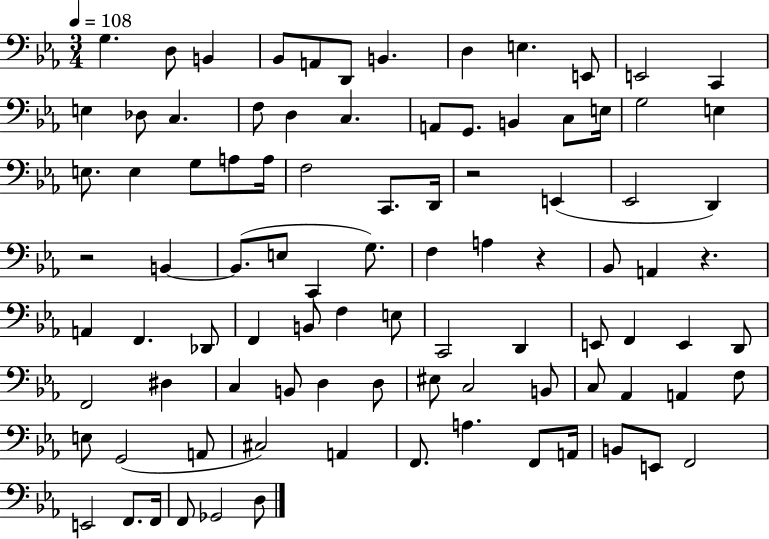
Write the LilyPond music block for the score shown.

{
  \clef bass
  \numericTimeSignature
  \time 3/4
  \key ees \major
  \tempo 4 = 108
  g4. d8 b,4 | bes,8 a,8 d,8 b,4. | d4 e4. e,8 | e,2 c,4 | \break e4 des8 c4. | f8 d4 c4. | a,8 g,8. b,4 c8 e16 | g2 e4 | \break e8. e4 g8 a8 a16 | f2 c,8. d,16 | r2 e,4( | ees,2 d,4) | \break r2 b,4~ | b,8.( e8 c,4 g8.) | f4 a4 r4 | bes,8 a,4 r4. | \break a,4 f,4. des,8 | f,4 b,8 f4 e8 | c,2 d,4 | e,8 f,4 e,4 d,8 | \break f,2 dis4 | c4 b,8 d4 d8 | eis8 c2 b,8 | c8 aes,4 a,4 f8 | \break e8 g,2( a,8 | cis2) a,4 | f,8. a4. f,8 a,16 | b,8 e,8 f,2 | \break e,2 f,8. f,16 | f,8 ges,2 d8 | \bar "|."
}